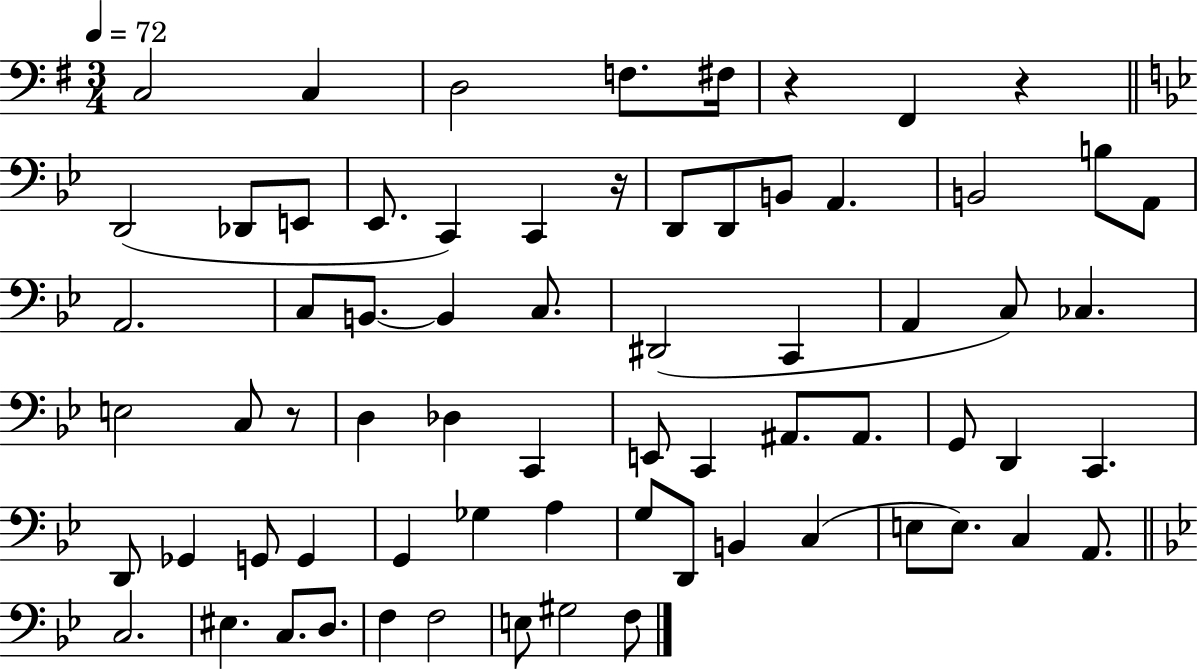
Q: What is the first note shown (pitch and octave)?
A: C3